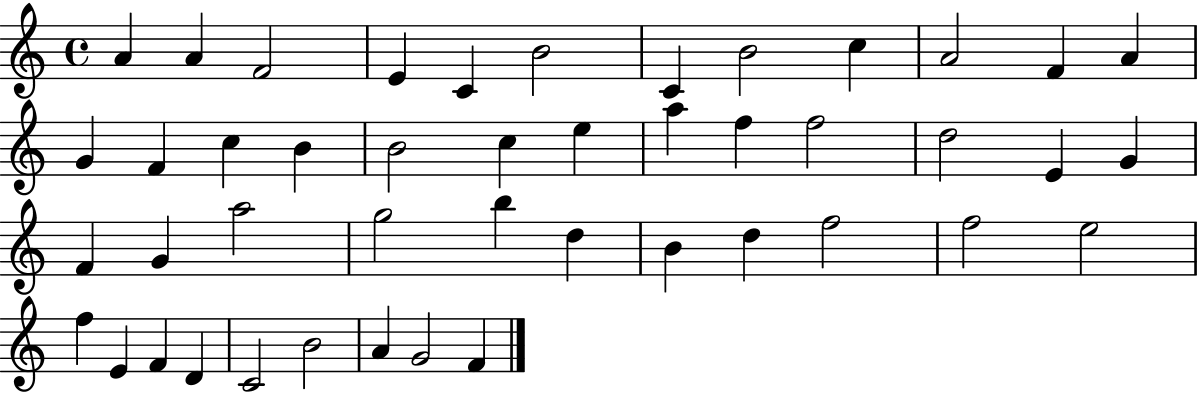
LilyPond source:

{
  \clef treble
  \time 4/4
  \defaultTimeSignature
  \key c \major
  a'4 a'4 f'2 | e'4 c'4 b'2 | c'4 b'2 c''4 | a'2 f'4 a'4 | \break g'4 f'4 c''4 b'4 | b'2 c''4 e''4 | a''4 f''4 f''2 | d''2 e'4 g'4 | \break f'4 g'4 a''2 | g''2 b''4 d''4 | b'4 d''4 f''2 | f''2 e''2 | \break f''4 e'4 f'4 d'4 | c'2 b'2 | a'4 g'2 f'4 | \bar "|."
}